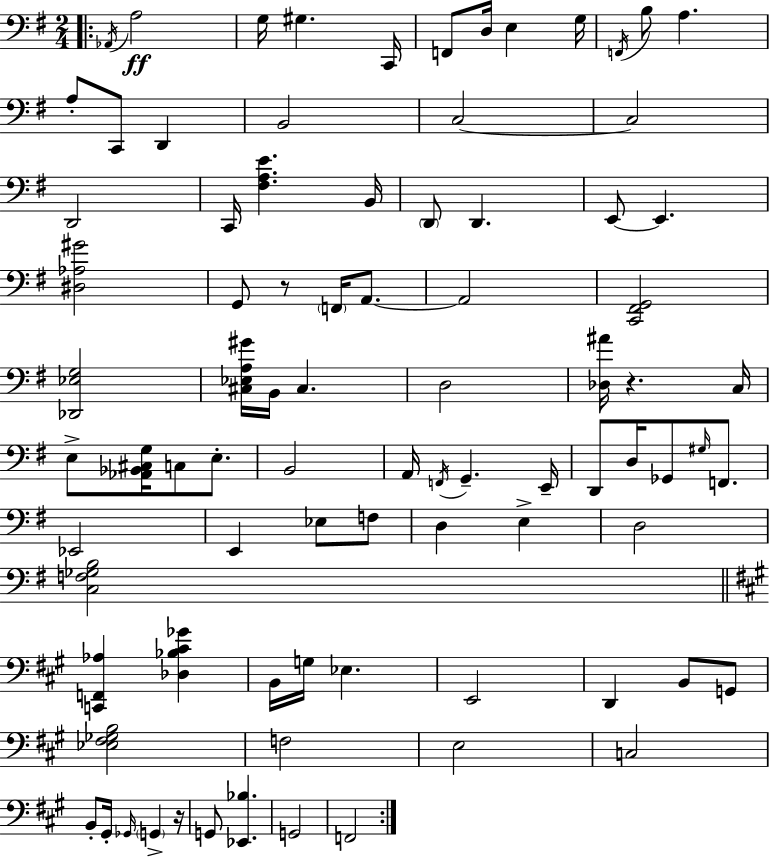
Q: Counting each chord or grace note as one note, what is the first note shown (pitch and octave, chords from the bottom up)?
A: Ab2